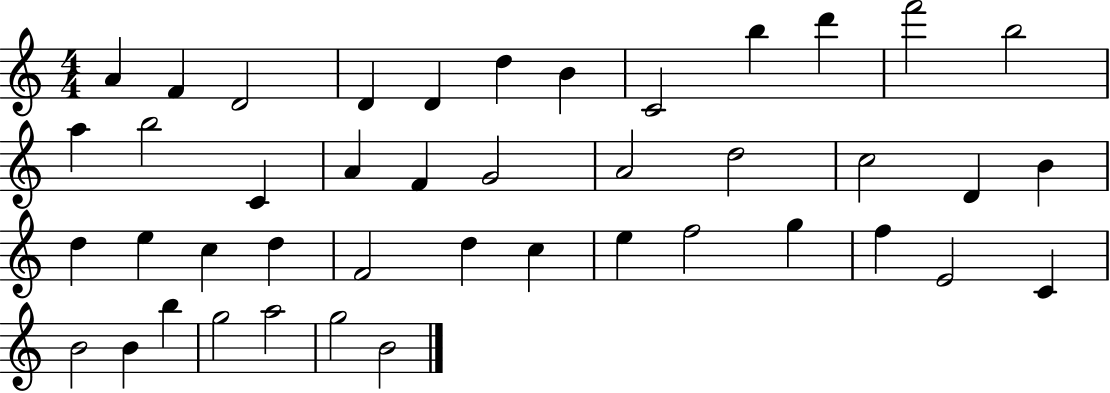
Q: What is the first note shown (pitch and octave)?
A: A4